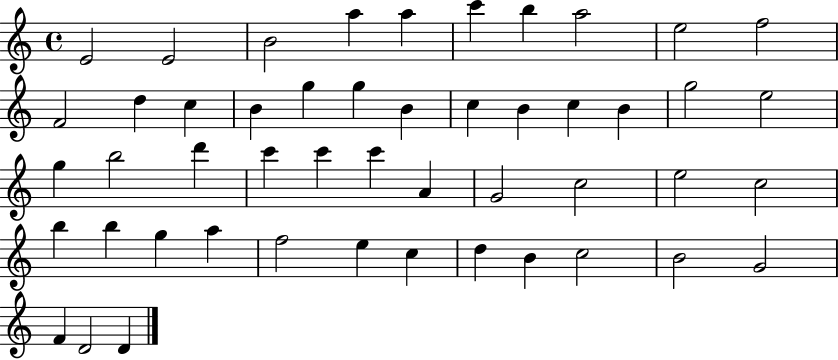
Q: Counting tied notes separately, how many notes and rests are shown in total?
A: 49